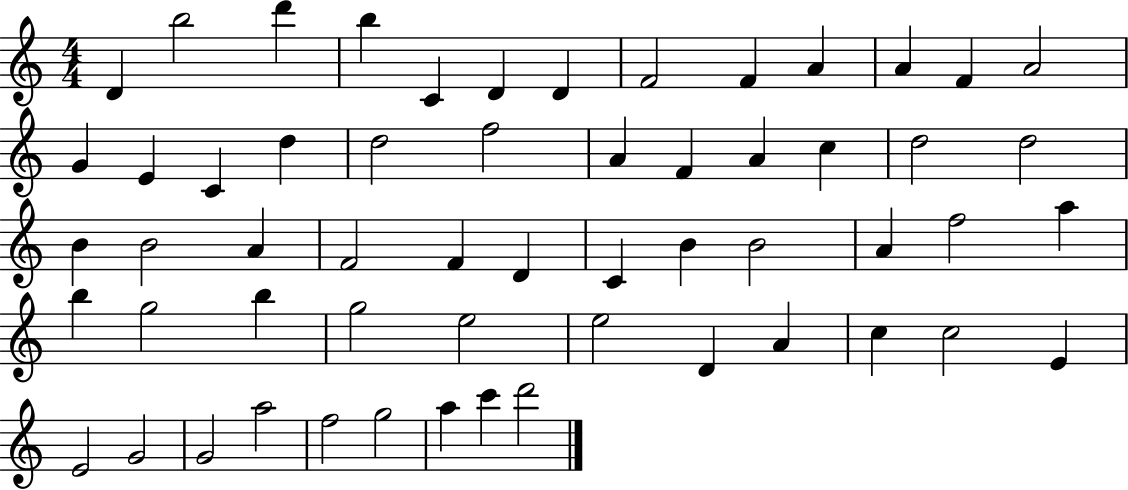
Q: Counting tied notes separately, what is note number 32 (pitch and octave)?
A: C4